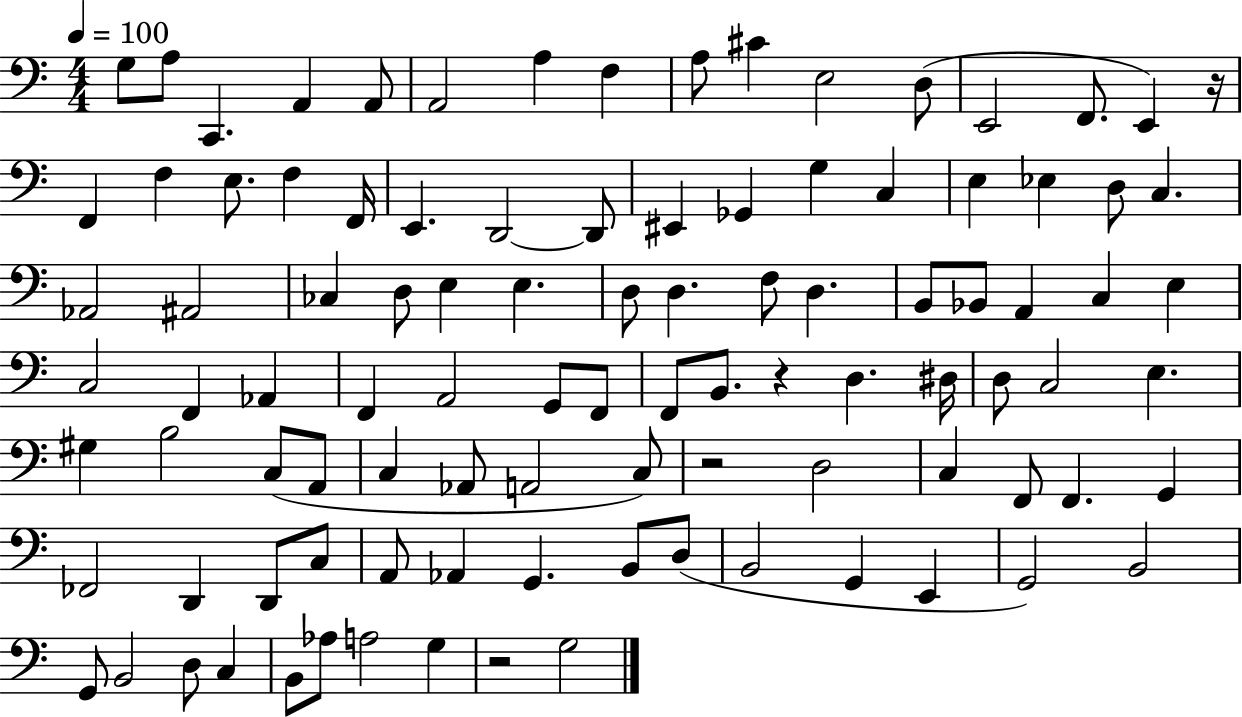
G3/e A3/e C2/q. A2/q A2/e A2/h A3/q F3/q A3/e C#4/q E3/h D3/e E2/h F2/e. E2/q R/s F2/q F3/q E3/e. F3/q F2/s E2/q. D2/h D2/e E#2/q Gb2/q G3/q C3/q E3/q Eb3/q D3/e C3/q. Ab2/h A#2/h Cb3/q D3/e E3/q E3/q. D3/e D3/q. F3/e D3/q. B2/e Bb2/e A2/q C3/q E3/q C3/h F2/q Ab2/q F2/q A2/h G2/e F2/e F2/e B2/e. R/q D3/q. D#3/s D3/e C3/h E3/q. G#3/q B3/h C3/e A2/e C3/q Ab2/e A2/h C3/e R/h D3/h C3/q F2/e F2/q. G2/q Fb2/h D2/q D2/e C3/e A2/e Ab2/q G2/q. B2/e D3/e B2/h G2/q E2/q G2/h B2/h G2/e B2/h D3/e C3/q B2/e Ab3/e A3/h G3/q R/h G3/h